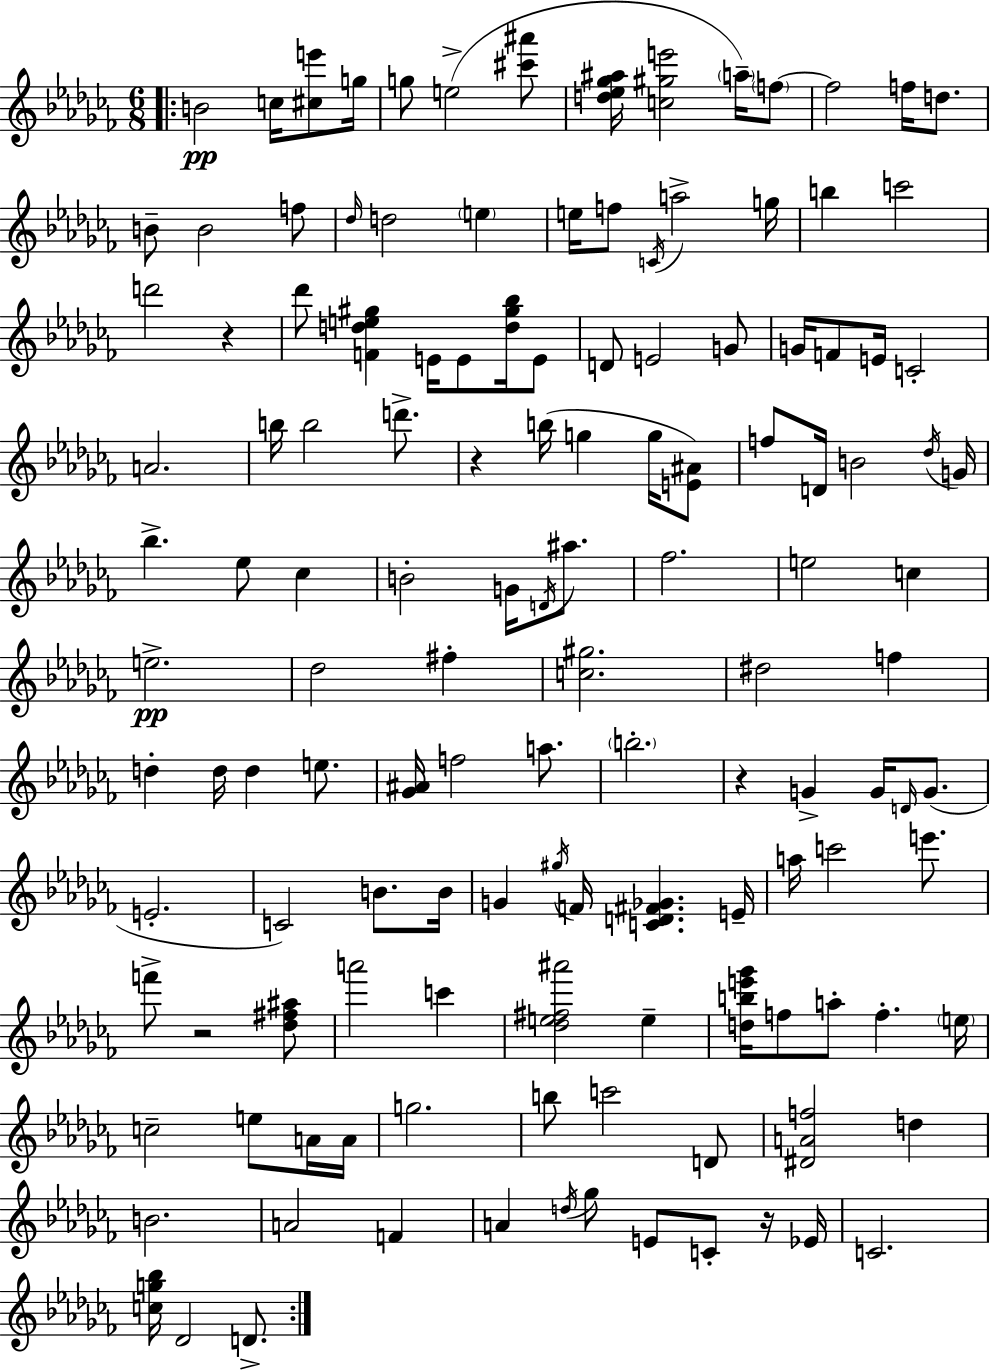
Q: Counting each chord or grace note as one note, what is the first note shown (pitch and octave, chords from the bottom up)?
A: B4